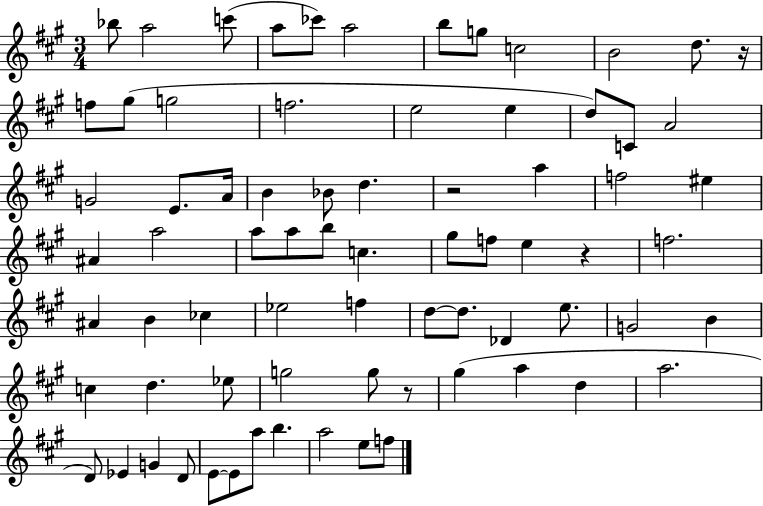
{
  \clef treble
  \numericTimeSignature
  \time 3/4
  \key a \major
  bes''8 a''2 c'''8( | a''8 ces'''8) a''2 | b''8 g''8 c''2 | b'2 d''8. r16 | \break f''8 gis''8( g''2 | f''2. | e''2 e''4 | d''8) c'8 a'2 | \break g'2 e'8. a'16 | b'4 bes'8 d''4. | r2 a''4 | f''2 eis''4 | \break ais'4 a''2 | a''8 a''8 b''8 c''4. | gis''8 f''8 e''4 r4 | f''2. | \break ais'4 b'4 ces''4 | ees''2 f''4 | d''8~ d''8. des'4 e''8. | g'2 b'4 | \break c''4 d''4. ees''8 | g''2 g''8 r8 | gis''4( a''4 d''4 | a''2. | \break d'8) ees'4 g'4 d'8 | e'8~ e'8 a''8 b''4. | a''2 e''8 f''8 | \bar "|."
}